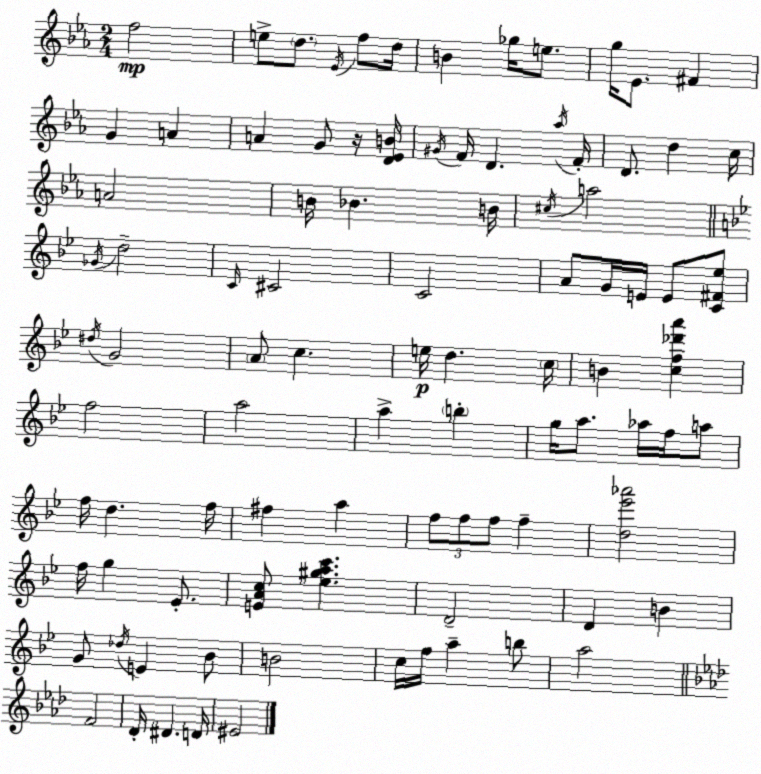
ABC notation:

X:1
T:
M:2/4
L:1/8
K:Eb
!mp!f4 | !accent!=e d3/2 {/_E/2} f d/2 | =B2 _g/2 =e3/2 | g/2 E3/2 ^F2 |
G2 =A2 | =A2 G z/2 [DE=B]/2 | {/^G/2} F/2 D3 {/a/2} .F/2 | D3/2 d2 c/2 |
=A4 | =B/2 _B3 =B/2 | {/^c/2} =a4 ||
K:Bb
{/_G/2} !tenuto!d4 | {C/2} ^C4 | C4 | A G/2 =E/2 =E [C^F_e] |
{/^d/2} G4 | A c3 | !p!=e/2 d3 c/2 | =B2 [cf_d'a']2 |
f4 | a4 | !accent!a2 .=b2 | g/2 a3/2 _a/2 f/2 =a |
f/2 d3 f/2 | ^f2 a2 | (3f f f !tenuto!f2 | [de'_a']4 |
f/2 g2 .E3/2 | [=EAc] [_e^gac']3 | !tenuto!D4 | D2 =B2 |
G {/_d/2} =E2 B | =B4 | c/2 f/2 !tenuto!a2 =b | a4 ||
K:Ab
F4 | .D/2 ^D3 =D/2 | ^E4 |]